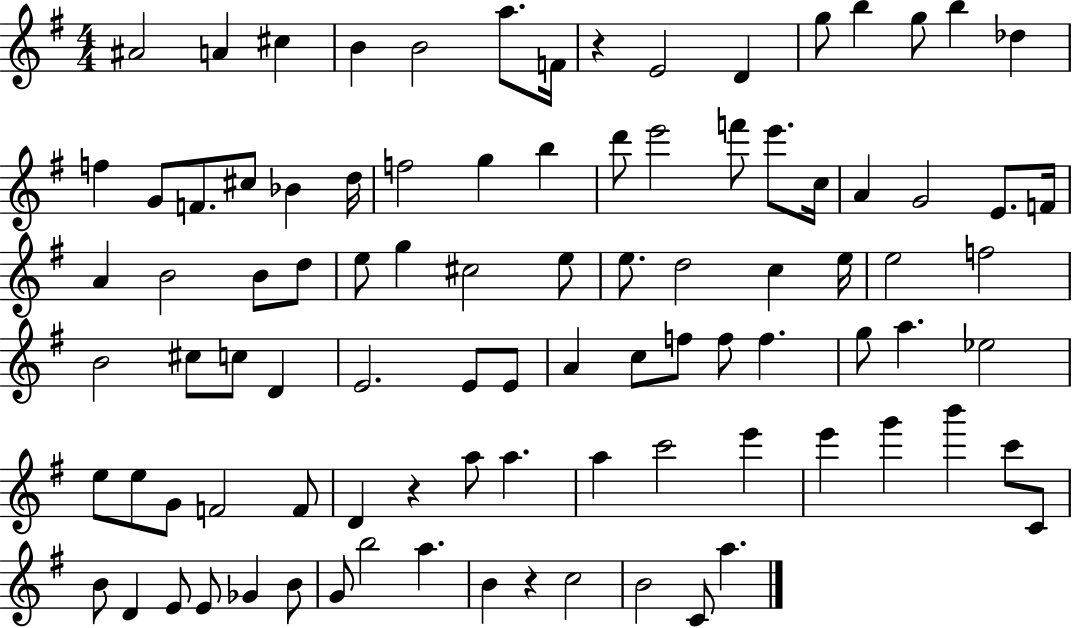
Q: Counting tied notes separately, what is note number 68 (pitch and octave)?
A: A5